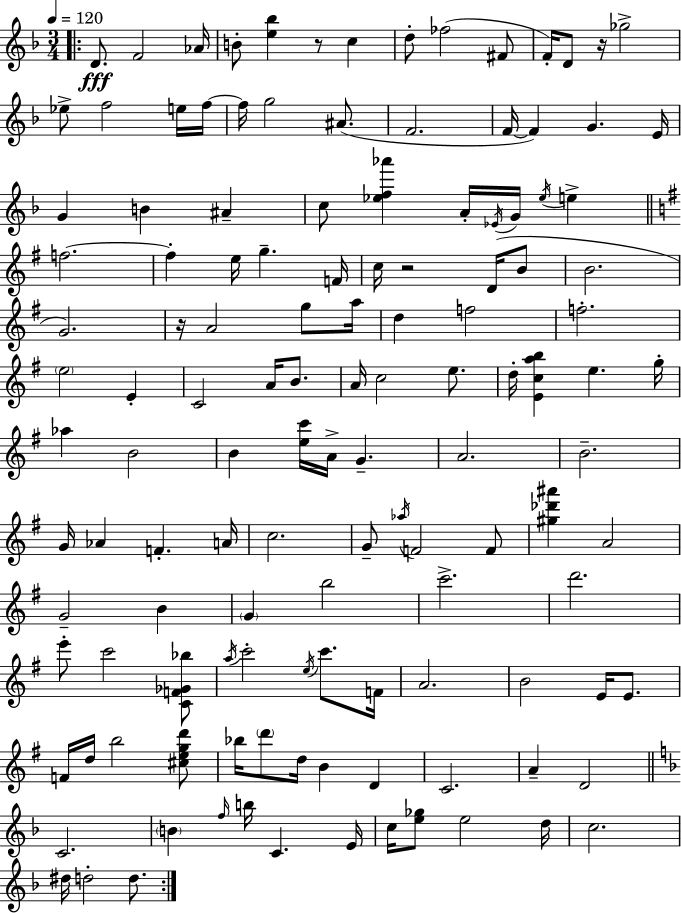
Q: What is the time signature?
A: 3/4